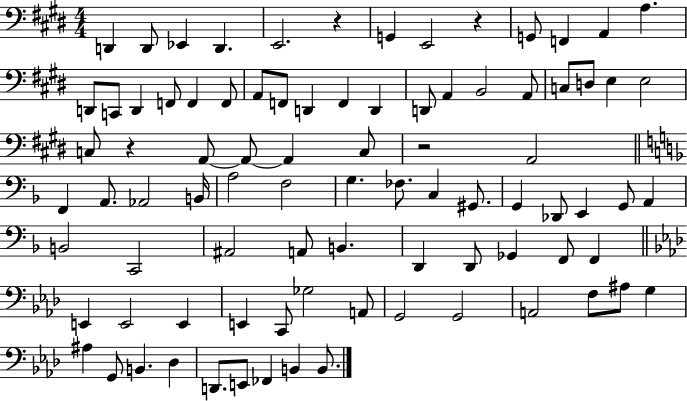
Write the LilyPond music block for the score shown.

{
  \clef bass
  \numericTimeSignature
  \time 4/4
  \key e \major
  d,4 d,8 ees,4 d,4. | e,2. r4 | g,4 e,2 r4 | g,8 f,4 a,4 a4. | \break d,8 c,8 d,4 f,8 f,4 f,8 | a,8 f,8 d,4 f,4 d,4 | d,8 a,4 b,2 a,8 | c8 d8 e4 e2 | \break c8 r4 a,8~ a,8~ a,4 c8 | r2 a,2 | \bar "||" \break \key f \major f,4 a,8. aes,2 b,16 | a2 f2 | g4. fes8. c4 gis,8. | g,4 des,8 e,4 g,8 a,4 | \break b,2 c,2 | ais,2 a,8 b,4. | d,4 d,8 ges,4 f,8 f,4 | \bar "||" \break \key aes \major e,4 e,2 e,4 | e,4 c,8 ges2 a,8 | g,2 g,2 | a,2 f8 ais8 g4 | \break ais4 g,8 b,4. des4 | d,8. e,8 fes,4 b,4 b,8. | \bar "|."
}